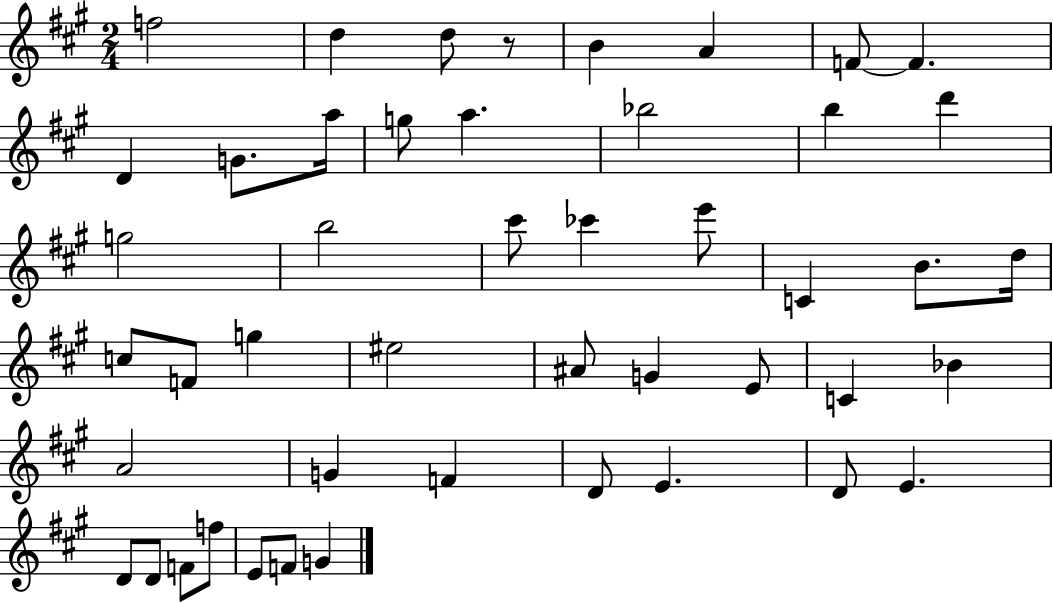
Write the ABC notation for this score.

X:1
T:
M:2/4
L:1/8
K:A
=f4 | d2 d z | B2 A2 | =F- =F3 |
D2 =G3/2 a/2 | =g a3 | _b4 | b2 d'2 |
=g4 | b4 | c' _c'2 e' | =C2 B3/2 d/2 |
=c =F =g2 | ^e4 | ^A =G2 E | =C2 _B2 |
A4 | =G2 =F2 | D E3 | D E3 |
D D =F =f | E =F =G2 |]